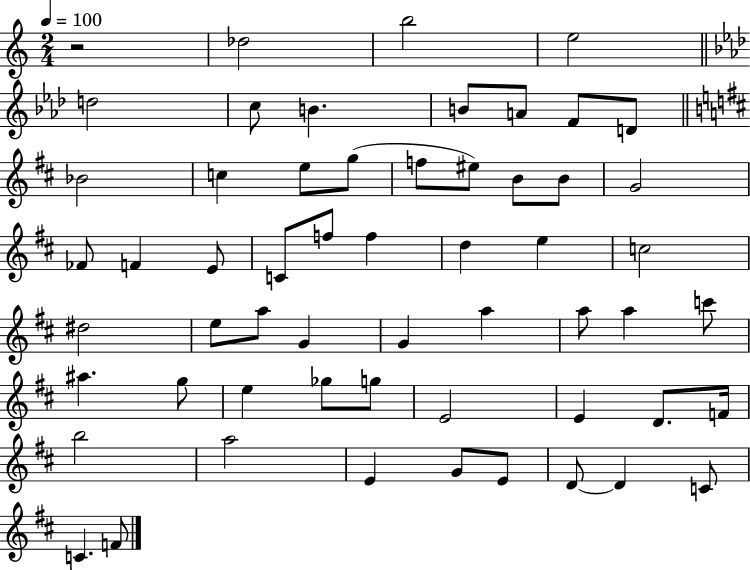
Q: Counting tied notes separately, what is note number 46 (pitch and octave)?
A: F4